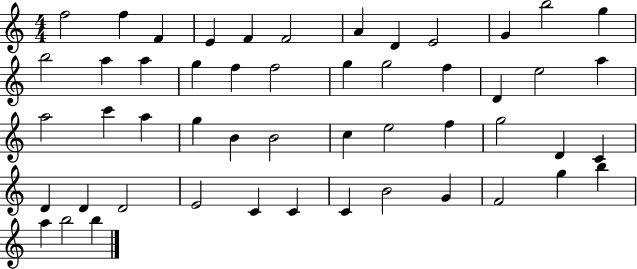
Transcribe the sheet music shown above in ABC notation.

X:1
T:
M:4/4
L:1/8
K:C
f4 f2 F2 | E2 F2 F4 | A2 D2 E4 | G2 b4 g2 |
b4 a2 a2 | g2 f2 f4 | g2 g4 f2 | D2 e4 a2 |
a4 c'2 a2 | g2 B2 B4 | c2 e4 f2 | g4 D2 C2 |
D2 D2 D4 | E4 C2 C2 | C2 B4 G2 | F4 g2 b2 |
a2 b4 b2 |]